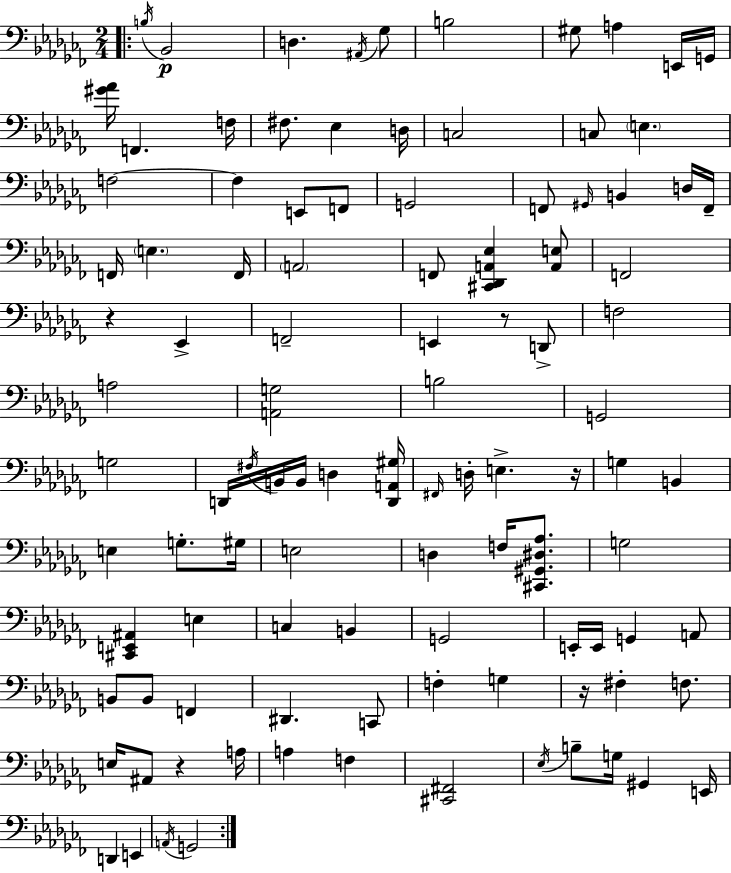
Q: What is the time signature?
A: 2/4